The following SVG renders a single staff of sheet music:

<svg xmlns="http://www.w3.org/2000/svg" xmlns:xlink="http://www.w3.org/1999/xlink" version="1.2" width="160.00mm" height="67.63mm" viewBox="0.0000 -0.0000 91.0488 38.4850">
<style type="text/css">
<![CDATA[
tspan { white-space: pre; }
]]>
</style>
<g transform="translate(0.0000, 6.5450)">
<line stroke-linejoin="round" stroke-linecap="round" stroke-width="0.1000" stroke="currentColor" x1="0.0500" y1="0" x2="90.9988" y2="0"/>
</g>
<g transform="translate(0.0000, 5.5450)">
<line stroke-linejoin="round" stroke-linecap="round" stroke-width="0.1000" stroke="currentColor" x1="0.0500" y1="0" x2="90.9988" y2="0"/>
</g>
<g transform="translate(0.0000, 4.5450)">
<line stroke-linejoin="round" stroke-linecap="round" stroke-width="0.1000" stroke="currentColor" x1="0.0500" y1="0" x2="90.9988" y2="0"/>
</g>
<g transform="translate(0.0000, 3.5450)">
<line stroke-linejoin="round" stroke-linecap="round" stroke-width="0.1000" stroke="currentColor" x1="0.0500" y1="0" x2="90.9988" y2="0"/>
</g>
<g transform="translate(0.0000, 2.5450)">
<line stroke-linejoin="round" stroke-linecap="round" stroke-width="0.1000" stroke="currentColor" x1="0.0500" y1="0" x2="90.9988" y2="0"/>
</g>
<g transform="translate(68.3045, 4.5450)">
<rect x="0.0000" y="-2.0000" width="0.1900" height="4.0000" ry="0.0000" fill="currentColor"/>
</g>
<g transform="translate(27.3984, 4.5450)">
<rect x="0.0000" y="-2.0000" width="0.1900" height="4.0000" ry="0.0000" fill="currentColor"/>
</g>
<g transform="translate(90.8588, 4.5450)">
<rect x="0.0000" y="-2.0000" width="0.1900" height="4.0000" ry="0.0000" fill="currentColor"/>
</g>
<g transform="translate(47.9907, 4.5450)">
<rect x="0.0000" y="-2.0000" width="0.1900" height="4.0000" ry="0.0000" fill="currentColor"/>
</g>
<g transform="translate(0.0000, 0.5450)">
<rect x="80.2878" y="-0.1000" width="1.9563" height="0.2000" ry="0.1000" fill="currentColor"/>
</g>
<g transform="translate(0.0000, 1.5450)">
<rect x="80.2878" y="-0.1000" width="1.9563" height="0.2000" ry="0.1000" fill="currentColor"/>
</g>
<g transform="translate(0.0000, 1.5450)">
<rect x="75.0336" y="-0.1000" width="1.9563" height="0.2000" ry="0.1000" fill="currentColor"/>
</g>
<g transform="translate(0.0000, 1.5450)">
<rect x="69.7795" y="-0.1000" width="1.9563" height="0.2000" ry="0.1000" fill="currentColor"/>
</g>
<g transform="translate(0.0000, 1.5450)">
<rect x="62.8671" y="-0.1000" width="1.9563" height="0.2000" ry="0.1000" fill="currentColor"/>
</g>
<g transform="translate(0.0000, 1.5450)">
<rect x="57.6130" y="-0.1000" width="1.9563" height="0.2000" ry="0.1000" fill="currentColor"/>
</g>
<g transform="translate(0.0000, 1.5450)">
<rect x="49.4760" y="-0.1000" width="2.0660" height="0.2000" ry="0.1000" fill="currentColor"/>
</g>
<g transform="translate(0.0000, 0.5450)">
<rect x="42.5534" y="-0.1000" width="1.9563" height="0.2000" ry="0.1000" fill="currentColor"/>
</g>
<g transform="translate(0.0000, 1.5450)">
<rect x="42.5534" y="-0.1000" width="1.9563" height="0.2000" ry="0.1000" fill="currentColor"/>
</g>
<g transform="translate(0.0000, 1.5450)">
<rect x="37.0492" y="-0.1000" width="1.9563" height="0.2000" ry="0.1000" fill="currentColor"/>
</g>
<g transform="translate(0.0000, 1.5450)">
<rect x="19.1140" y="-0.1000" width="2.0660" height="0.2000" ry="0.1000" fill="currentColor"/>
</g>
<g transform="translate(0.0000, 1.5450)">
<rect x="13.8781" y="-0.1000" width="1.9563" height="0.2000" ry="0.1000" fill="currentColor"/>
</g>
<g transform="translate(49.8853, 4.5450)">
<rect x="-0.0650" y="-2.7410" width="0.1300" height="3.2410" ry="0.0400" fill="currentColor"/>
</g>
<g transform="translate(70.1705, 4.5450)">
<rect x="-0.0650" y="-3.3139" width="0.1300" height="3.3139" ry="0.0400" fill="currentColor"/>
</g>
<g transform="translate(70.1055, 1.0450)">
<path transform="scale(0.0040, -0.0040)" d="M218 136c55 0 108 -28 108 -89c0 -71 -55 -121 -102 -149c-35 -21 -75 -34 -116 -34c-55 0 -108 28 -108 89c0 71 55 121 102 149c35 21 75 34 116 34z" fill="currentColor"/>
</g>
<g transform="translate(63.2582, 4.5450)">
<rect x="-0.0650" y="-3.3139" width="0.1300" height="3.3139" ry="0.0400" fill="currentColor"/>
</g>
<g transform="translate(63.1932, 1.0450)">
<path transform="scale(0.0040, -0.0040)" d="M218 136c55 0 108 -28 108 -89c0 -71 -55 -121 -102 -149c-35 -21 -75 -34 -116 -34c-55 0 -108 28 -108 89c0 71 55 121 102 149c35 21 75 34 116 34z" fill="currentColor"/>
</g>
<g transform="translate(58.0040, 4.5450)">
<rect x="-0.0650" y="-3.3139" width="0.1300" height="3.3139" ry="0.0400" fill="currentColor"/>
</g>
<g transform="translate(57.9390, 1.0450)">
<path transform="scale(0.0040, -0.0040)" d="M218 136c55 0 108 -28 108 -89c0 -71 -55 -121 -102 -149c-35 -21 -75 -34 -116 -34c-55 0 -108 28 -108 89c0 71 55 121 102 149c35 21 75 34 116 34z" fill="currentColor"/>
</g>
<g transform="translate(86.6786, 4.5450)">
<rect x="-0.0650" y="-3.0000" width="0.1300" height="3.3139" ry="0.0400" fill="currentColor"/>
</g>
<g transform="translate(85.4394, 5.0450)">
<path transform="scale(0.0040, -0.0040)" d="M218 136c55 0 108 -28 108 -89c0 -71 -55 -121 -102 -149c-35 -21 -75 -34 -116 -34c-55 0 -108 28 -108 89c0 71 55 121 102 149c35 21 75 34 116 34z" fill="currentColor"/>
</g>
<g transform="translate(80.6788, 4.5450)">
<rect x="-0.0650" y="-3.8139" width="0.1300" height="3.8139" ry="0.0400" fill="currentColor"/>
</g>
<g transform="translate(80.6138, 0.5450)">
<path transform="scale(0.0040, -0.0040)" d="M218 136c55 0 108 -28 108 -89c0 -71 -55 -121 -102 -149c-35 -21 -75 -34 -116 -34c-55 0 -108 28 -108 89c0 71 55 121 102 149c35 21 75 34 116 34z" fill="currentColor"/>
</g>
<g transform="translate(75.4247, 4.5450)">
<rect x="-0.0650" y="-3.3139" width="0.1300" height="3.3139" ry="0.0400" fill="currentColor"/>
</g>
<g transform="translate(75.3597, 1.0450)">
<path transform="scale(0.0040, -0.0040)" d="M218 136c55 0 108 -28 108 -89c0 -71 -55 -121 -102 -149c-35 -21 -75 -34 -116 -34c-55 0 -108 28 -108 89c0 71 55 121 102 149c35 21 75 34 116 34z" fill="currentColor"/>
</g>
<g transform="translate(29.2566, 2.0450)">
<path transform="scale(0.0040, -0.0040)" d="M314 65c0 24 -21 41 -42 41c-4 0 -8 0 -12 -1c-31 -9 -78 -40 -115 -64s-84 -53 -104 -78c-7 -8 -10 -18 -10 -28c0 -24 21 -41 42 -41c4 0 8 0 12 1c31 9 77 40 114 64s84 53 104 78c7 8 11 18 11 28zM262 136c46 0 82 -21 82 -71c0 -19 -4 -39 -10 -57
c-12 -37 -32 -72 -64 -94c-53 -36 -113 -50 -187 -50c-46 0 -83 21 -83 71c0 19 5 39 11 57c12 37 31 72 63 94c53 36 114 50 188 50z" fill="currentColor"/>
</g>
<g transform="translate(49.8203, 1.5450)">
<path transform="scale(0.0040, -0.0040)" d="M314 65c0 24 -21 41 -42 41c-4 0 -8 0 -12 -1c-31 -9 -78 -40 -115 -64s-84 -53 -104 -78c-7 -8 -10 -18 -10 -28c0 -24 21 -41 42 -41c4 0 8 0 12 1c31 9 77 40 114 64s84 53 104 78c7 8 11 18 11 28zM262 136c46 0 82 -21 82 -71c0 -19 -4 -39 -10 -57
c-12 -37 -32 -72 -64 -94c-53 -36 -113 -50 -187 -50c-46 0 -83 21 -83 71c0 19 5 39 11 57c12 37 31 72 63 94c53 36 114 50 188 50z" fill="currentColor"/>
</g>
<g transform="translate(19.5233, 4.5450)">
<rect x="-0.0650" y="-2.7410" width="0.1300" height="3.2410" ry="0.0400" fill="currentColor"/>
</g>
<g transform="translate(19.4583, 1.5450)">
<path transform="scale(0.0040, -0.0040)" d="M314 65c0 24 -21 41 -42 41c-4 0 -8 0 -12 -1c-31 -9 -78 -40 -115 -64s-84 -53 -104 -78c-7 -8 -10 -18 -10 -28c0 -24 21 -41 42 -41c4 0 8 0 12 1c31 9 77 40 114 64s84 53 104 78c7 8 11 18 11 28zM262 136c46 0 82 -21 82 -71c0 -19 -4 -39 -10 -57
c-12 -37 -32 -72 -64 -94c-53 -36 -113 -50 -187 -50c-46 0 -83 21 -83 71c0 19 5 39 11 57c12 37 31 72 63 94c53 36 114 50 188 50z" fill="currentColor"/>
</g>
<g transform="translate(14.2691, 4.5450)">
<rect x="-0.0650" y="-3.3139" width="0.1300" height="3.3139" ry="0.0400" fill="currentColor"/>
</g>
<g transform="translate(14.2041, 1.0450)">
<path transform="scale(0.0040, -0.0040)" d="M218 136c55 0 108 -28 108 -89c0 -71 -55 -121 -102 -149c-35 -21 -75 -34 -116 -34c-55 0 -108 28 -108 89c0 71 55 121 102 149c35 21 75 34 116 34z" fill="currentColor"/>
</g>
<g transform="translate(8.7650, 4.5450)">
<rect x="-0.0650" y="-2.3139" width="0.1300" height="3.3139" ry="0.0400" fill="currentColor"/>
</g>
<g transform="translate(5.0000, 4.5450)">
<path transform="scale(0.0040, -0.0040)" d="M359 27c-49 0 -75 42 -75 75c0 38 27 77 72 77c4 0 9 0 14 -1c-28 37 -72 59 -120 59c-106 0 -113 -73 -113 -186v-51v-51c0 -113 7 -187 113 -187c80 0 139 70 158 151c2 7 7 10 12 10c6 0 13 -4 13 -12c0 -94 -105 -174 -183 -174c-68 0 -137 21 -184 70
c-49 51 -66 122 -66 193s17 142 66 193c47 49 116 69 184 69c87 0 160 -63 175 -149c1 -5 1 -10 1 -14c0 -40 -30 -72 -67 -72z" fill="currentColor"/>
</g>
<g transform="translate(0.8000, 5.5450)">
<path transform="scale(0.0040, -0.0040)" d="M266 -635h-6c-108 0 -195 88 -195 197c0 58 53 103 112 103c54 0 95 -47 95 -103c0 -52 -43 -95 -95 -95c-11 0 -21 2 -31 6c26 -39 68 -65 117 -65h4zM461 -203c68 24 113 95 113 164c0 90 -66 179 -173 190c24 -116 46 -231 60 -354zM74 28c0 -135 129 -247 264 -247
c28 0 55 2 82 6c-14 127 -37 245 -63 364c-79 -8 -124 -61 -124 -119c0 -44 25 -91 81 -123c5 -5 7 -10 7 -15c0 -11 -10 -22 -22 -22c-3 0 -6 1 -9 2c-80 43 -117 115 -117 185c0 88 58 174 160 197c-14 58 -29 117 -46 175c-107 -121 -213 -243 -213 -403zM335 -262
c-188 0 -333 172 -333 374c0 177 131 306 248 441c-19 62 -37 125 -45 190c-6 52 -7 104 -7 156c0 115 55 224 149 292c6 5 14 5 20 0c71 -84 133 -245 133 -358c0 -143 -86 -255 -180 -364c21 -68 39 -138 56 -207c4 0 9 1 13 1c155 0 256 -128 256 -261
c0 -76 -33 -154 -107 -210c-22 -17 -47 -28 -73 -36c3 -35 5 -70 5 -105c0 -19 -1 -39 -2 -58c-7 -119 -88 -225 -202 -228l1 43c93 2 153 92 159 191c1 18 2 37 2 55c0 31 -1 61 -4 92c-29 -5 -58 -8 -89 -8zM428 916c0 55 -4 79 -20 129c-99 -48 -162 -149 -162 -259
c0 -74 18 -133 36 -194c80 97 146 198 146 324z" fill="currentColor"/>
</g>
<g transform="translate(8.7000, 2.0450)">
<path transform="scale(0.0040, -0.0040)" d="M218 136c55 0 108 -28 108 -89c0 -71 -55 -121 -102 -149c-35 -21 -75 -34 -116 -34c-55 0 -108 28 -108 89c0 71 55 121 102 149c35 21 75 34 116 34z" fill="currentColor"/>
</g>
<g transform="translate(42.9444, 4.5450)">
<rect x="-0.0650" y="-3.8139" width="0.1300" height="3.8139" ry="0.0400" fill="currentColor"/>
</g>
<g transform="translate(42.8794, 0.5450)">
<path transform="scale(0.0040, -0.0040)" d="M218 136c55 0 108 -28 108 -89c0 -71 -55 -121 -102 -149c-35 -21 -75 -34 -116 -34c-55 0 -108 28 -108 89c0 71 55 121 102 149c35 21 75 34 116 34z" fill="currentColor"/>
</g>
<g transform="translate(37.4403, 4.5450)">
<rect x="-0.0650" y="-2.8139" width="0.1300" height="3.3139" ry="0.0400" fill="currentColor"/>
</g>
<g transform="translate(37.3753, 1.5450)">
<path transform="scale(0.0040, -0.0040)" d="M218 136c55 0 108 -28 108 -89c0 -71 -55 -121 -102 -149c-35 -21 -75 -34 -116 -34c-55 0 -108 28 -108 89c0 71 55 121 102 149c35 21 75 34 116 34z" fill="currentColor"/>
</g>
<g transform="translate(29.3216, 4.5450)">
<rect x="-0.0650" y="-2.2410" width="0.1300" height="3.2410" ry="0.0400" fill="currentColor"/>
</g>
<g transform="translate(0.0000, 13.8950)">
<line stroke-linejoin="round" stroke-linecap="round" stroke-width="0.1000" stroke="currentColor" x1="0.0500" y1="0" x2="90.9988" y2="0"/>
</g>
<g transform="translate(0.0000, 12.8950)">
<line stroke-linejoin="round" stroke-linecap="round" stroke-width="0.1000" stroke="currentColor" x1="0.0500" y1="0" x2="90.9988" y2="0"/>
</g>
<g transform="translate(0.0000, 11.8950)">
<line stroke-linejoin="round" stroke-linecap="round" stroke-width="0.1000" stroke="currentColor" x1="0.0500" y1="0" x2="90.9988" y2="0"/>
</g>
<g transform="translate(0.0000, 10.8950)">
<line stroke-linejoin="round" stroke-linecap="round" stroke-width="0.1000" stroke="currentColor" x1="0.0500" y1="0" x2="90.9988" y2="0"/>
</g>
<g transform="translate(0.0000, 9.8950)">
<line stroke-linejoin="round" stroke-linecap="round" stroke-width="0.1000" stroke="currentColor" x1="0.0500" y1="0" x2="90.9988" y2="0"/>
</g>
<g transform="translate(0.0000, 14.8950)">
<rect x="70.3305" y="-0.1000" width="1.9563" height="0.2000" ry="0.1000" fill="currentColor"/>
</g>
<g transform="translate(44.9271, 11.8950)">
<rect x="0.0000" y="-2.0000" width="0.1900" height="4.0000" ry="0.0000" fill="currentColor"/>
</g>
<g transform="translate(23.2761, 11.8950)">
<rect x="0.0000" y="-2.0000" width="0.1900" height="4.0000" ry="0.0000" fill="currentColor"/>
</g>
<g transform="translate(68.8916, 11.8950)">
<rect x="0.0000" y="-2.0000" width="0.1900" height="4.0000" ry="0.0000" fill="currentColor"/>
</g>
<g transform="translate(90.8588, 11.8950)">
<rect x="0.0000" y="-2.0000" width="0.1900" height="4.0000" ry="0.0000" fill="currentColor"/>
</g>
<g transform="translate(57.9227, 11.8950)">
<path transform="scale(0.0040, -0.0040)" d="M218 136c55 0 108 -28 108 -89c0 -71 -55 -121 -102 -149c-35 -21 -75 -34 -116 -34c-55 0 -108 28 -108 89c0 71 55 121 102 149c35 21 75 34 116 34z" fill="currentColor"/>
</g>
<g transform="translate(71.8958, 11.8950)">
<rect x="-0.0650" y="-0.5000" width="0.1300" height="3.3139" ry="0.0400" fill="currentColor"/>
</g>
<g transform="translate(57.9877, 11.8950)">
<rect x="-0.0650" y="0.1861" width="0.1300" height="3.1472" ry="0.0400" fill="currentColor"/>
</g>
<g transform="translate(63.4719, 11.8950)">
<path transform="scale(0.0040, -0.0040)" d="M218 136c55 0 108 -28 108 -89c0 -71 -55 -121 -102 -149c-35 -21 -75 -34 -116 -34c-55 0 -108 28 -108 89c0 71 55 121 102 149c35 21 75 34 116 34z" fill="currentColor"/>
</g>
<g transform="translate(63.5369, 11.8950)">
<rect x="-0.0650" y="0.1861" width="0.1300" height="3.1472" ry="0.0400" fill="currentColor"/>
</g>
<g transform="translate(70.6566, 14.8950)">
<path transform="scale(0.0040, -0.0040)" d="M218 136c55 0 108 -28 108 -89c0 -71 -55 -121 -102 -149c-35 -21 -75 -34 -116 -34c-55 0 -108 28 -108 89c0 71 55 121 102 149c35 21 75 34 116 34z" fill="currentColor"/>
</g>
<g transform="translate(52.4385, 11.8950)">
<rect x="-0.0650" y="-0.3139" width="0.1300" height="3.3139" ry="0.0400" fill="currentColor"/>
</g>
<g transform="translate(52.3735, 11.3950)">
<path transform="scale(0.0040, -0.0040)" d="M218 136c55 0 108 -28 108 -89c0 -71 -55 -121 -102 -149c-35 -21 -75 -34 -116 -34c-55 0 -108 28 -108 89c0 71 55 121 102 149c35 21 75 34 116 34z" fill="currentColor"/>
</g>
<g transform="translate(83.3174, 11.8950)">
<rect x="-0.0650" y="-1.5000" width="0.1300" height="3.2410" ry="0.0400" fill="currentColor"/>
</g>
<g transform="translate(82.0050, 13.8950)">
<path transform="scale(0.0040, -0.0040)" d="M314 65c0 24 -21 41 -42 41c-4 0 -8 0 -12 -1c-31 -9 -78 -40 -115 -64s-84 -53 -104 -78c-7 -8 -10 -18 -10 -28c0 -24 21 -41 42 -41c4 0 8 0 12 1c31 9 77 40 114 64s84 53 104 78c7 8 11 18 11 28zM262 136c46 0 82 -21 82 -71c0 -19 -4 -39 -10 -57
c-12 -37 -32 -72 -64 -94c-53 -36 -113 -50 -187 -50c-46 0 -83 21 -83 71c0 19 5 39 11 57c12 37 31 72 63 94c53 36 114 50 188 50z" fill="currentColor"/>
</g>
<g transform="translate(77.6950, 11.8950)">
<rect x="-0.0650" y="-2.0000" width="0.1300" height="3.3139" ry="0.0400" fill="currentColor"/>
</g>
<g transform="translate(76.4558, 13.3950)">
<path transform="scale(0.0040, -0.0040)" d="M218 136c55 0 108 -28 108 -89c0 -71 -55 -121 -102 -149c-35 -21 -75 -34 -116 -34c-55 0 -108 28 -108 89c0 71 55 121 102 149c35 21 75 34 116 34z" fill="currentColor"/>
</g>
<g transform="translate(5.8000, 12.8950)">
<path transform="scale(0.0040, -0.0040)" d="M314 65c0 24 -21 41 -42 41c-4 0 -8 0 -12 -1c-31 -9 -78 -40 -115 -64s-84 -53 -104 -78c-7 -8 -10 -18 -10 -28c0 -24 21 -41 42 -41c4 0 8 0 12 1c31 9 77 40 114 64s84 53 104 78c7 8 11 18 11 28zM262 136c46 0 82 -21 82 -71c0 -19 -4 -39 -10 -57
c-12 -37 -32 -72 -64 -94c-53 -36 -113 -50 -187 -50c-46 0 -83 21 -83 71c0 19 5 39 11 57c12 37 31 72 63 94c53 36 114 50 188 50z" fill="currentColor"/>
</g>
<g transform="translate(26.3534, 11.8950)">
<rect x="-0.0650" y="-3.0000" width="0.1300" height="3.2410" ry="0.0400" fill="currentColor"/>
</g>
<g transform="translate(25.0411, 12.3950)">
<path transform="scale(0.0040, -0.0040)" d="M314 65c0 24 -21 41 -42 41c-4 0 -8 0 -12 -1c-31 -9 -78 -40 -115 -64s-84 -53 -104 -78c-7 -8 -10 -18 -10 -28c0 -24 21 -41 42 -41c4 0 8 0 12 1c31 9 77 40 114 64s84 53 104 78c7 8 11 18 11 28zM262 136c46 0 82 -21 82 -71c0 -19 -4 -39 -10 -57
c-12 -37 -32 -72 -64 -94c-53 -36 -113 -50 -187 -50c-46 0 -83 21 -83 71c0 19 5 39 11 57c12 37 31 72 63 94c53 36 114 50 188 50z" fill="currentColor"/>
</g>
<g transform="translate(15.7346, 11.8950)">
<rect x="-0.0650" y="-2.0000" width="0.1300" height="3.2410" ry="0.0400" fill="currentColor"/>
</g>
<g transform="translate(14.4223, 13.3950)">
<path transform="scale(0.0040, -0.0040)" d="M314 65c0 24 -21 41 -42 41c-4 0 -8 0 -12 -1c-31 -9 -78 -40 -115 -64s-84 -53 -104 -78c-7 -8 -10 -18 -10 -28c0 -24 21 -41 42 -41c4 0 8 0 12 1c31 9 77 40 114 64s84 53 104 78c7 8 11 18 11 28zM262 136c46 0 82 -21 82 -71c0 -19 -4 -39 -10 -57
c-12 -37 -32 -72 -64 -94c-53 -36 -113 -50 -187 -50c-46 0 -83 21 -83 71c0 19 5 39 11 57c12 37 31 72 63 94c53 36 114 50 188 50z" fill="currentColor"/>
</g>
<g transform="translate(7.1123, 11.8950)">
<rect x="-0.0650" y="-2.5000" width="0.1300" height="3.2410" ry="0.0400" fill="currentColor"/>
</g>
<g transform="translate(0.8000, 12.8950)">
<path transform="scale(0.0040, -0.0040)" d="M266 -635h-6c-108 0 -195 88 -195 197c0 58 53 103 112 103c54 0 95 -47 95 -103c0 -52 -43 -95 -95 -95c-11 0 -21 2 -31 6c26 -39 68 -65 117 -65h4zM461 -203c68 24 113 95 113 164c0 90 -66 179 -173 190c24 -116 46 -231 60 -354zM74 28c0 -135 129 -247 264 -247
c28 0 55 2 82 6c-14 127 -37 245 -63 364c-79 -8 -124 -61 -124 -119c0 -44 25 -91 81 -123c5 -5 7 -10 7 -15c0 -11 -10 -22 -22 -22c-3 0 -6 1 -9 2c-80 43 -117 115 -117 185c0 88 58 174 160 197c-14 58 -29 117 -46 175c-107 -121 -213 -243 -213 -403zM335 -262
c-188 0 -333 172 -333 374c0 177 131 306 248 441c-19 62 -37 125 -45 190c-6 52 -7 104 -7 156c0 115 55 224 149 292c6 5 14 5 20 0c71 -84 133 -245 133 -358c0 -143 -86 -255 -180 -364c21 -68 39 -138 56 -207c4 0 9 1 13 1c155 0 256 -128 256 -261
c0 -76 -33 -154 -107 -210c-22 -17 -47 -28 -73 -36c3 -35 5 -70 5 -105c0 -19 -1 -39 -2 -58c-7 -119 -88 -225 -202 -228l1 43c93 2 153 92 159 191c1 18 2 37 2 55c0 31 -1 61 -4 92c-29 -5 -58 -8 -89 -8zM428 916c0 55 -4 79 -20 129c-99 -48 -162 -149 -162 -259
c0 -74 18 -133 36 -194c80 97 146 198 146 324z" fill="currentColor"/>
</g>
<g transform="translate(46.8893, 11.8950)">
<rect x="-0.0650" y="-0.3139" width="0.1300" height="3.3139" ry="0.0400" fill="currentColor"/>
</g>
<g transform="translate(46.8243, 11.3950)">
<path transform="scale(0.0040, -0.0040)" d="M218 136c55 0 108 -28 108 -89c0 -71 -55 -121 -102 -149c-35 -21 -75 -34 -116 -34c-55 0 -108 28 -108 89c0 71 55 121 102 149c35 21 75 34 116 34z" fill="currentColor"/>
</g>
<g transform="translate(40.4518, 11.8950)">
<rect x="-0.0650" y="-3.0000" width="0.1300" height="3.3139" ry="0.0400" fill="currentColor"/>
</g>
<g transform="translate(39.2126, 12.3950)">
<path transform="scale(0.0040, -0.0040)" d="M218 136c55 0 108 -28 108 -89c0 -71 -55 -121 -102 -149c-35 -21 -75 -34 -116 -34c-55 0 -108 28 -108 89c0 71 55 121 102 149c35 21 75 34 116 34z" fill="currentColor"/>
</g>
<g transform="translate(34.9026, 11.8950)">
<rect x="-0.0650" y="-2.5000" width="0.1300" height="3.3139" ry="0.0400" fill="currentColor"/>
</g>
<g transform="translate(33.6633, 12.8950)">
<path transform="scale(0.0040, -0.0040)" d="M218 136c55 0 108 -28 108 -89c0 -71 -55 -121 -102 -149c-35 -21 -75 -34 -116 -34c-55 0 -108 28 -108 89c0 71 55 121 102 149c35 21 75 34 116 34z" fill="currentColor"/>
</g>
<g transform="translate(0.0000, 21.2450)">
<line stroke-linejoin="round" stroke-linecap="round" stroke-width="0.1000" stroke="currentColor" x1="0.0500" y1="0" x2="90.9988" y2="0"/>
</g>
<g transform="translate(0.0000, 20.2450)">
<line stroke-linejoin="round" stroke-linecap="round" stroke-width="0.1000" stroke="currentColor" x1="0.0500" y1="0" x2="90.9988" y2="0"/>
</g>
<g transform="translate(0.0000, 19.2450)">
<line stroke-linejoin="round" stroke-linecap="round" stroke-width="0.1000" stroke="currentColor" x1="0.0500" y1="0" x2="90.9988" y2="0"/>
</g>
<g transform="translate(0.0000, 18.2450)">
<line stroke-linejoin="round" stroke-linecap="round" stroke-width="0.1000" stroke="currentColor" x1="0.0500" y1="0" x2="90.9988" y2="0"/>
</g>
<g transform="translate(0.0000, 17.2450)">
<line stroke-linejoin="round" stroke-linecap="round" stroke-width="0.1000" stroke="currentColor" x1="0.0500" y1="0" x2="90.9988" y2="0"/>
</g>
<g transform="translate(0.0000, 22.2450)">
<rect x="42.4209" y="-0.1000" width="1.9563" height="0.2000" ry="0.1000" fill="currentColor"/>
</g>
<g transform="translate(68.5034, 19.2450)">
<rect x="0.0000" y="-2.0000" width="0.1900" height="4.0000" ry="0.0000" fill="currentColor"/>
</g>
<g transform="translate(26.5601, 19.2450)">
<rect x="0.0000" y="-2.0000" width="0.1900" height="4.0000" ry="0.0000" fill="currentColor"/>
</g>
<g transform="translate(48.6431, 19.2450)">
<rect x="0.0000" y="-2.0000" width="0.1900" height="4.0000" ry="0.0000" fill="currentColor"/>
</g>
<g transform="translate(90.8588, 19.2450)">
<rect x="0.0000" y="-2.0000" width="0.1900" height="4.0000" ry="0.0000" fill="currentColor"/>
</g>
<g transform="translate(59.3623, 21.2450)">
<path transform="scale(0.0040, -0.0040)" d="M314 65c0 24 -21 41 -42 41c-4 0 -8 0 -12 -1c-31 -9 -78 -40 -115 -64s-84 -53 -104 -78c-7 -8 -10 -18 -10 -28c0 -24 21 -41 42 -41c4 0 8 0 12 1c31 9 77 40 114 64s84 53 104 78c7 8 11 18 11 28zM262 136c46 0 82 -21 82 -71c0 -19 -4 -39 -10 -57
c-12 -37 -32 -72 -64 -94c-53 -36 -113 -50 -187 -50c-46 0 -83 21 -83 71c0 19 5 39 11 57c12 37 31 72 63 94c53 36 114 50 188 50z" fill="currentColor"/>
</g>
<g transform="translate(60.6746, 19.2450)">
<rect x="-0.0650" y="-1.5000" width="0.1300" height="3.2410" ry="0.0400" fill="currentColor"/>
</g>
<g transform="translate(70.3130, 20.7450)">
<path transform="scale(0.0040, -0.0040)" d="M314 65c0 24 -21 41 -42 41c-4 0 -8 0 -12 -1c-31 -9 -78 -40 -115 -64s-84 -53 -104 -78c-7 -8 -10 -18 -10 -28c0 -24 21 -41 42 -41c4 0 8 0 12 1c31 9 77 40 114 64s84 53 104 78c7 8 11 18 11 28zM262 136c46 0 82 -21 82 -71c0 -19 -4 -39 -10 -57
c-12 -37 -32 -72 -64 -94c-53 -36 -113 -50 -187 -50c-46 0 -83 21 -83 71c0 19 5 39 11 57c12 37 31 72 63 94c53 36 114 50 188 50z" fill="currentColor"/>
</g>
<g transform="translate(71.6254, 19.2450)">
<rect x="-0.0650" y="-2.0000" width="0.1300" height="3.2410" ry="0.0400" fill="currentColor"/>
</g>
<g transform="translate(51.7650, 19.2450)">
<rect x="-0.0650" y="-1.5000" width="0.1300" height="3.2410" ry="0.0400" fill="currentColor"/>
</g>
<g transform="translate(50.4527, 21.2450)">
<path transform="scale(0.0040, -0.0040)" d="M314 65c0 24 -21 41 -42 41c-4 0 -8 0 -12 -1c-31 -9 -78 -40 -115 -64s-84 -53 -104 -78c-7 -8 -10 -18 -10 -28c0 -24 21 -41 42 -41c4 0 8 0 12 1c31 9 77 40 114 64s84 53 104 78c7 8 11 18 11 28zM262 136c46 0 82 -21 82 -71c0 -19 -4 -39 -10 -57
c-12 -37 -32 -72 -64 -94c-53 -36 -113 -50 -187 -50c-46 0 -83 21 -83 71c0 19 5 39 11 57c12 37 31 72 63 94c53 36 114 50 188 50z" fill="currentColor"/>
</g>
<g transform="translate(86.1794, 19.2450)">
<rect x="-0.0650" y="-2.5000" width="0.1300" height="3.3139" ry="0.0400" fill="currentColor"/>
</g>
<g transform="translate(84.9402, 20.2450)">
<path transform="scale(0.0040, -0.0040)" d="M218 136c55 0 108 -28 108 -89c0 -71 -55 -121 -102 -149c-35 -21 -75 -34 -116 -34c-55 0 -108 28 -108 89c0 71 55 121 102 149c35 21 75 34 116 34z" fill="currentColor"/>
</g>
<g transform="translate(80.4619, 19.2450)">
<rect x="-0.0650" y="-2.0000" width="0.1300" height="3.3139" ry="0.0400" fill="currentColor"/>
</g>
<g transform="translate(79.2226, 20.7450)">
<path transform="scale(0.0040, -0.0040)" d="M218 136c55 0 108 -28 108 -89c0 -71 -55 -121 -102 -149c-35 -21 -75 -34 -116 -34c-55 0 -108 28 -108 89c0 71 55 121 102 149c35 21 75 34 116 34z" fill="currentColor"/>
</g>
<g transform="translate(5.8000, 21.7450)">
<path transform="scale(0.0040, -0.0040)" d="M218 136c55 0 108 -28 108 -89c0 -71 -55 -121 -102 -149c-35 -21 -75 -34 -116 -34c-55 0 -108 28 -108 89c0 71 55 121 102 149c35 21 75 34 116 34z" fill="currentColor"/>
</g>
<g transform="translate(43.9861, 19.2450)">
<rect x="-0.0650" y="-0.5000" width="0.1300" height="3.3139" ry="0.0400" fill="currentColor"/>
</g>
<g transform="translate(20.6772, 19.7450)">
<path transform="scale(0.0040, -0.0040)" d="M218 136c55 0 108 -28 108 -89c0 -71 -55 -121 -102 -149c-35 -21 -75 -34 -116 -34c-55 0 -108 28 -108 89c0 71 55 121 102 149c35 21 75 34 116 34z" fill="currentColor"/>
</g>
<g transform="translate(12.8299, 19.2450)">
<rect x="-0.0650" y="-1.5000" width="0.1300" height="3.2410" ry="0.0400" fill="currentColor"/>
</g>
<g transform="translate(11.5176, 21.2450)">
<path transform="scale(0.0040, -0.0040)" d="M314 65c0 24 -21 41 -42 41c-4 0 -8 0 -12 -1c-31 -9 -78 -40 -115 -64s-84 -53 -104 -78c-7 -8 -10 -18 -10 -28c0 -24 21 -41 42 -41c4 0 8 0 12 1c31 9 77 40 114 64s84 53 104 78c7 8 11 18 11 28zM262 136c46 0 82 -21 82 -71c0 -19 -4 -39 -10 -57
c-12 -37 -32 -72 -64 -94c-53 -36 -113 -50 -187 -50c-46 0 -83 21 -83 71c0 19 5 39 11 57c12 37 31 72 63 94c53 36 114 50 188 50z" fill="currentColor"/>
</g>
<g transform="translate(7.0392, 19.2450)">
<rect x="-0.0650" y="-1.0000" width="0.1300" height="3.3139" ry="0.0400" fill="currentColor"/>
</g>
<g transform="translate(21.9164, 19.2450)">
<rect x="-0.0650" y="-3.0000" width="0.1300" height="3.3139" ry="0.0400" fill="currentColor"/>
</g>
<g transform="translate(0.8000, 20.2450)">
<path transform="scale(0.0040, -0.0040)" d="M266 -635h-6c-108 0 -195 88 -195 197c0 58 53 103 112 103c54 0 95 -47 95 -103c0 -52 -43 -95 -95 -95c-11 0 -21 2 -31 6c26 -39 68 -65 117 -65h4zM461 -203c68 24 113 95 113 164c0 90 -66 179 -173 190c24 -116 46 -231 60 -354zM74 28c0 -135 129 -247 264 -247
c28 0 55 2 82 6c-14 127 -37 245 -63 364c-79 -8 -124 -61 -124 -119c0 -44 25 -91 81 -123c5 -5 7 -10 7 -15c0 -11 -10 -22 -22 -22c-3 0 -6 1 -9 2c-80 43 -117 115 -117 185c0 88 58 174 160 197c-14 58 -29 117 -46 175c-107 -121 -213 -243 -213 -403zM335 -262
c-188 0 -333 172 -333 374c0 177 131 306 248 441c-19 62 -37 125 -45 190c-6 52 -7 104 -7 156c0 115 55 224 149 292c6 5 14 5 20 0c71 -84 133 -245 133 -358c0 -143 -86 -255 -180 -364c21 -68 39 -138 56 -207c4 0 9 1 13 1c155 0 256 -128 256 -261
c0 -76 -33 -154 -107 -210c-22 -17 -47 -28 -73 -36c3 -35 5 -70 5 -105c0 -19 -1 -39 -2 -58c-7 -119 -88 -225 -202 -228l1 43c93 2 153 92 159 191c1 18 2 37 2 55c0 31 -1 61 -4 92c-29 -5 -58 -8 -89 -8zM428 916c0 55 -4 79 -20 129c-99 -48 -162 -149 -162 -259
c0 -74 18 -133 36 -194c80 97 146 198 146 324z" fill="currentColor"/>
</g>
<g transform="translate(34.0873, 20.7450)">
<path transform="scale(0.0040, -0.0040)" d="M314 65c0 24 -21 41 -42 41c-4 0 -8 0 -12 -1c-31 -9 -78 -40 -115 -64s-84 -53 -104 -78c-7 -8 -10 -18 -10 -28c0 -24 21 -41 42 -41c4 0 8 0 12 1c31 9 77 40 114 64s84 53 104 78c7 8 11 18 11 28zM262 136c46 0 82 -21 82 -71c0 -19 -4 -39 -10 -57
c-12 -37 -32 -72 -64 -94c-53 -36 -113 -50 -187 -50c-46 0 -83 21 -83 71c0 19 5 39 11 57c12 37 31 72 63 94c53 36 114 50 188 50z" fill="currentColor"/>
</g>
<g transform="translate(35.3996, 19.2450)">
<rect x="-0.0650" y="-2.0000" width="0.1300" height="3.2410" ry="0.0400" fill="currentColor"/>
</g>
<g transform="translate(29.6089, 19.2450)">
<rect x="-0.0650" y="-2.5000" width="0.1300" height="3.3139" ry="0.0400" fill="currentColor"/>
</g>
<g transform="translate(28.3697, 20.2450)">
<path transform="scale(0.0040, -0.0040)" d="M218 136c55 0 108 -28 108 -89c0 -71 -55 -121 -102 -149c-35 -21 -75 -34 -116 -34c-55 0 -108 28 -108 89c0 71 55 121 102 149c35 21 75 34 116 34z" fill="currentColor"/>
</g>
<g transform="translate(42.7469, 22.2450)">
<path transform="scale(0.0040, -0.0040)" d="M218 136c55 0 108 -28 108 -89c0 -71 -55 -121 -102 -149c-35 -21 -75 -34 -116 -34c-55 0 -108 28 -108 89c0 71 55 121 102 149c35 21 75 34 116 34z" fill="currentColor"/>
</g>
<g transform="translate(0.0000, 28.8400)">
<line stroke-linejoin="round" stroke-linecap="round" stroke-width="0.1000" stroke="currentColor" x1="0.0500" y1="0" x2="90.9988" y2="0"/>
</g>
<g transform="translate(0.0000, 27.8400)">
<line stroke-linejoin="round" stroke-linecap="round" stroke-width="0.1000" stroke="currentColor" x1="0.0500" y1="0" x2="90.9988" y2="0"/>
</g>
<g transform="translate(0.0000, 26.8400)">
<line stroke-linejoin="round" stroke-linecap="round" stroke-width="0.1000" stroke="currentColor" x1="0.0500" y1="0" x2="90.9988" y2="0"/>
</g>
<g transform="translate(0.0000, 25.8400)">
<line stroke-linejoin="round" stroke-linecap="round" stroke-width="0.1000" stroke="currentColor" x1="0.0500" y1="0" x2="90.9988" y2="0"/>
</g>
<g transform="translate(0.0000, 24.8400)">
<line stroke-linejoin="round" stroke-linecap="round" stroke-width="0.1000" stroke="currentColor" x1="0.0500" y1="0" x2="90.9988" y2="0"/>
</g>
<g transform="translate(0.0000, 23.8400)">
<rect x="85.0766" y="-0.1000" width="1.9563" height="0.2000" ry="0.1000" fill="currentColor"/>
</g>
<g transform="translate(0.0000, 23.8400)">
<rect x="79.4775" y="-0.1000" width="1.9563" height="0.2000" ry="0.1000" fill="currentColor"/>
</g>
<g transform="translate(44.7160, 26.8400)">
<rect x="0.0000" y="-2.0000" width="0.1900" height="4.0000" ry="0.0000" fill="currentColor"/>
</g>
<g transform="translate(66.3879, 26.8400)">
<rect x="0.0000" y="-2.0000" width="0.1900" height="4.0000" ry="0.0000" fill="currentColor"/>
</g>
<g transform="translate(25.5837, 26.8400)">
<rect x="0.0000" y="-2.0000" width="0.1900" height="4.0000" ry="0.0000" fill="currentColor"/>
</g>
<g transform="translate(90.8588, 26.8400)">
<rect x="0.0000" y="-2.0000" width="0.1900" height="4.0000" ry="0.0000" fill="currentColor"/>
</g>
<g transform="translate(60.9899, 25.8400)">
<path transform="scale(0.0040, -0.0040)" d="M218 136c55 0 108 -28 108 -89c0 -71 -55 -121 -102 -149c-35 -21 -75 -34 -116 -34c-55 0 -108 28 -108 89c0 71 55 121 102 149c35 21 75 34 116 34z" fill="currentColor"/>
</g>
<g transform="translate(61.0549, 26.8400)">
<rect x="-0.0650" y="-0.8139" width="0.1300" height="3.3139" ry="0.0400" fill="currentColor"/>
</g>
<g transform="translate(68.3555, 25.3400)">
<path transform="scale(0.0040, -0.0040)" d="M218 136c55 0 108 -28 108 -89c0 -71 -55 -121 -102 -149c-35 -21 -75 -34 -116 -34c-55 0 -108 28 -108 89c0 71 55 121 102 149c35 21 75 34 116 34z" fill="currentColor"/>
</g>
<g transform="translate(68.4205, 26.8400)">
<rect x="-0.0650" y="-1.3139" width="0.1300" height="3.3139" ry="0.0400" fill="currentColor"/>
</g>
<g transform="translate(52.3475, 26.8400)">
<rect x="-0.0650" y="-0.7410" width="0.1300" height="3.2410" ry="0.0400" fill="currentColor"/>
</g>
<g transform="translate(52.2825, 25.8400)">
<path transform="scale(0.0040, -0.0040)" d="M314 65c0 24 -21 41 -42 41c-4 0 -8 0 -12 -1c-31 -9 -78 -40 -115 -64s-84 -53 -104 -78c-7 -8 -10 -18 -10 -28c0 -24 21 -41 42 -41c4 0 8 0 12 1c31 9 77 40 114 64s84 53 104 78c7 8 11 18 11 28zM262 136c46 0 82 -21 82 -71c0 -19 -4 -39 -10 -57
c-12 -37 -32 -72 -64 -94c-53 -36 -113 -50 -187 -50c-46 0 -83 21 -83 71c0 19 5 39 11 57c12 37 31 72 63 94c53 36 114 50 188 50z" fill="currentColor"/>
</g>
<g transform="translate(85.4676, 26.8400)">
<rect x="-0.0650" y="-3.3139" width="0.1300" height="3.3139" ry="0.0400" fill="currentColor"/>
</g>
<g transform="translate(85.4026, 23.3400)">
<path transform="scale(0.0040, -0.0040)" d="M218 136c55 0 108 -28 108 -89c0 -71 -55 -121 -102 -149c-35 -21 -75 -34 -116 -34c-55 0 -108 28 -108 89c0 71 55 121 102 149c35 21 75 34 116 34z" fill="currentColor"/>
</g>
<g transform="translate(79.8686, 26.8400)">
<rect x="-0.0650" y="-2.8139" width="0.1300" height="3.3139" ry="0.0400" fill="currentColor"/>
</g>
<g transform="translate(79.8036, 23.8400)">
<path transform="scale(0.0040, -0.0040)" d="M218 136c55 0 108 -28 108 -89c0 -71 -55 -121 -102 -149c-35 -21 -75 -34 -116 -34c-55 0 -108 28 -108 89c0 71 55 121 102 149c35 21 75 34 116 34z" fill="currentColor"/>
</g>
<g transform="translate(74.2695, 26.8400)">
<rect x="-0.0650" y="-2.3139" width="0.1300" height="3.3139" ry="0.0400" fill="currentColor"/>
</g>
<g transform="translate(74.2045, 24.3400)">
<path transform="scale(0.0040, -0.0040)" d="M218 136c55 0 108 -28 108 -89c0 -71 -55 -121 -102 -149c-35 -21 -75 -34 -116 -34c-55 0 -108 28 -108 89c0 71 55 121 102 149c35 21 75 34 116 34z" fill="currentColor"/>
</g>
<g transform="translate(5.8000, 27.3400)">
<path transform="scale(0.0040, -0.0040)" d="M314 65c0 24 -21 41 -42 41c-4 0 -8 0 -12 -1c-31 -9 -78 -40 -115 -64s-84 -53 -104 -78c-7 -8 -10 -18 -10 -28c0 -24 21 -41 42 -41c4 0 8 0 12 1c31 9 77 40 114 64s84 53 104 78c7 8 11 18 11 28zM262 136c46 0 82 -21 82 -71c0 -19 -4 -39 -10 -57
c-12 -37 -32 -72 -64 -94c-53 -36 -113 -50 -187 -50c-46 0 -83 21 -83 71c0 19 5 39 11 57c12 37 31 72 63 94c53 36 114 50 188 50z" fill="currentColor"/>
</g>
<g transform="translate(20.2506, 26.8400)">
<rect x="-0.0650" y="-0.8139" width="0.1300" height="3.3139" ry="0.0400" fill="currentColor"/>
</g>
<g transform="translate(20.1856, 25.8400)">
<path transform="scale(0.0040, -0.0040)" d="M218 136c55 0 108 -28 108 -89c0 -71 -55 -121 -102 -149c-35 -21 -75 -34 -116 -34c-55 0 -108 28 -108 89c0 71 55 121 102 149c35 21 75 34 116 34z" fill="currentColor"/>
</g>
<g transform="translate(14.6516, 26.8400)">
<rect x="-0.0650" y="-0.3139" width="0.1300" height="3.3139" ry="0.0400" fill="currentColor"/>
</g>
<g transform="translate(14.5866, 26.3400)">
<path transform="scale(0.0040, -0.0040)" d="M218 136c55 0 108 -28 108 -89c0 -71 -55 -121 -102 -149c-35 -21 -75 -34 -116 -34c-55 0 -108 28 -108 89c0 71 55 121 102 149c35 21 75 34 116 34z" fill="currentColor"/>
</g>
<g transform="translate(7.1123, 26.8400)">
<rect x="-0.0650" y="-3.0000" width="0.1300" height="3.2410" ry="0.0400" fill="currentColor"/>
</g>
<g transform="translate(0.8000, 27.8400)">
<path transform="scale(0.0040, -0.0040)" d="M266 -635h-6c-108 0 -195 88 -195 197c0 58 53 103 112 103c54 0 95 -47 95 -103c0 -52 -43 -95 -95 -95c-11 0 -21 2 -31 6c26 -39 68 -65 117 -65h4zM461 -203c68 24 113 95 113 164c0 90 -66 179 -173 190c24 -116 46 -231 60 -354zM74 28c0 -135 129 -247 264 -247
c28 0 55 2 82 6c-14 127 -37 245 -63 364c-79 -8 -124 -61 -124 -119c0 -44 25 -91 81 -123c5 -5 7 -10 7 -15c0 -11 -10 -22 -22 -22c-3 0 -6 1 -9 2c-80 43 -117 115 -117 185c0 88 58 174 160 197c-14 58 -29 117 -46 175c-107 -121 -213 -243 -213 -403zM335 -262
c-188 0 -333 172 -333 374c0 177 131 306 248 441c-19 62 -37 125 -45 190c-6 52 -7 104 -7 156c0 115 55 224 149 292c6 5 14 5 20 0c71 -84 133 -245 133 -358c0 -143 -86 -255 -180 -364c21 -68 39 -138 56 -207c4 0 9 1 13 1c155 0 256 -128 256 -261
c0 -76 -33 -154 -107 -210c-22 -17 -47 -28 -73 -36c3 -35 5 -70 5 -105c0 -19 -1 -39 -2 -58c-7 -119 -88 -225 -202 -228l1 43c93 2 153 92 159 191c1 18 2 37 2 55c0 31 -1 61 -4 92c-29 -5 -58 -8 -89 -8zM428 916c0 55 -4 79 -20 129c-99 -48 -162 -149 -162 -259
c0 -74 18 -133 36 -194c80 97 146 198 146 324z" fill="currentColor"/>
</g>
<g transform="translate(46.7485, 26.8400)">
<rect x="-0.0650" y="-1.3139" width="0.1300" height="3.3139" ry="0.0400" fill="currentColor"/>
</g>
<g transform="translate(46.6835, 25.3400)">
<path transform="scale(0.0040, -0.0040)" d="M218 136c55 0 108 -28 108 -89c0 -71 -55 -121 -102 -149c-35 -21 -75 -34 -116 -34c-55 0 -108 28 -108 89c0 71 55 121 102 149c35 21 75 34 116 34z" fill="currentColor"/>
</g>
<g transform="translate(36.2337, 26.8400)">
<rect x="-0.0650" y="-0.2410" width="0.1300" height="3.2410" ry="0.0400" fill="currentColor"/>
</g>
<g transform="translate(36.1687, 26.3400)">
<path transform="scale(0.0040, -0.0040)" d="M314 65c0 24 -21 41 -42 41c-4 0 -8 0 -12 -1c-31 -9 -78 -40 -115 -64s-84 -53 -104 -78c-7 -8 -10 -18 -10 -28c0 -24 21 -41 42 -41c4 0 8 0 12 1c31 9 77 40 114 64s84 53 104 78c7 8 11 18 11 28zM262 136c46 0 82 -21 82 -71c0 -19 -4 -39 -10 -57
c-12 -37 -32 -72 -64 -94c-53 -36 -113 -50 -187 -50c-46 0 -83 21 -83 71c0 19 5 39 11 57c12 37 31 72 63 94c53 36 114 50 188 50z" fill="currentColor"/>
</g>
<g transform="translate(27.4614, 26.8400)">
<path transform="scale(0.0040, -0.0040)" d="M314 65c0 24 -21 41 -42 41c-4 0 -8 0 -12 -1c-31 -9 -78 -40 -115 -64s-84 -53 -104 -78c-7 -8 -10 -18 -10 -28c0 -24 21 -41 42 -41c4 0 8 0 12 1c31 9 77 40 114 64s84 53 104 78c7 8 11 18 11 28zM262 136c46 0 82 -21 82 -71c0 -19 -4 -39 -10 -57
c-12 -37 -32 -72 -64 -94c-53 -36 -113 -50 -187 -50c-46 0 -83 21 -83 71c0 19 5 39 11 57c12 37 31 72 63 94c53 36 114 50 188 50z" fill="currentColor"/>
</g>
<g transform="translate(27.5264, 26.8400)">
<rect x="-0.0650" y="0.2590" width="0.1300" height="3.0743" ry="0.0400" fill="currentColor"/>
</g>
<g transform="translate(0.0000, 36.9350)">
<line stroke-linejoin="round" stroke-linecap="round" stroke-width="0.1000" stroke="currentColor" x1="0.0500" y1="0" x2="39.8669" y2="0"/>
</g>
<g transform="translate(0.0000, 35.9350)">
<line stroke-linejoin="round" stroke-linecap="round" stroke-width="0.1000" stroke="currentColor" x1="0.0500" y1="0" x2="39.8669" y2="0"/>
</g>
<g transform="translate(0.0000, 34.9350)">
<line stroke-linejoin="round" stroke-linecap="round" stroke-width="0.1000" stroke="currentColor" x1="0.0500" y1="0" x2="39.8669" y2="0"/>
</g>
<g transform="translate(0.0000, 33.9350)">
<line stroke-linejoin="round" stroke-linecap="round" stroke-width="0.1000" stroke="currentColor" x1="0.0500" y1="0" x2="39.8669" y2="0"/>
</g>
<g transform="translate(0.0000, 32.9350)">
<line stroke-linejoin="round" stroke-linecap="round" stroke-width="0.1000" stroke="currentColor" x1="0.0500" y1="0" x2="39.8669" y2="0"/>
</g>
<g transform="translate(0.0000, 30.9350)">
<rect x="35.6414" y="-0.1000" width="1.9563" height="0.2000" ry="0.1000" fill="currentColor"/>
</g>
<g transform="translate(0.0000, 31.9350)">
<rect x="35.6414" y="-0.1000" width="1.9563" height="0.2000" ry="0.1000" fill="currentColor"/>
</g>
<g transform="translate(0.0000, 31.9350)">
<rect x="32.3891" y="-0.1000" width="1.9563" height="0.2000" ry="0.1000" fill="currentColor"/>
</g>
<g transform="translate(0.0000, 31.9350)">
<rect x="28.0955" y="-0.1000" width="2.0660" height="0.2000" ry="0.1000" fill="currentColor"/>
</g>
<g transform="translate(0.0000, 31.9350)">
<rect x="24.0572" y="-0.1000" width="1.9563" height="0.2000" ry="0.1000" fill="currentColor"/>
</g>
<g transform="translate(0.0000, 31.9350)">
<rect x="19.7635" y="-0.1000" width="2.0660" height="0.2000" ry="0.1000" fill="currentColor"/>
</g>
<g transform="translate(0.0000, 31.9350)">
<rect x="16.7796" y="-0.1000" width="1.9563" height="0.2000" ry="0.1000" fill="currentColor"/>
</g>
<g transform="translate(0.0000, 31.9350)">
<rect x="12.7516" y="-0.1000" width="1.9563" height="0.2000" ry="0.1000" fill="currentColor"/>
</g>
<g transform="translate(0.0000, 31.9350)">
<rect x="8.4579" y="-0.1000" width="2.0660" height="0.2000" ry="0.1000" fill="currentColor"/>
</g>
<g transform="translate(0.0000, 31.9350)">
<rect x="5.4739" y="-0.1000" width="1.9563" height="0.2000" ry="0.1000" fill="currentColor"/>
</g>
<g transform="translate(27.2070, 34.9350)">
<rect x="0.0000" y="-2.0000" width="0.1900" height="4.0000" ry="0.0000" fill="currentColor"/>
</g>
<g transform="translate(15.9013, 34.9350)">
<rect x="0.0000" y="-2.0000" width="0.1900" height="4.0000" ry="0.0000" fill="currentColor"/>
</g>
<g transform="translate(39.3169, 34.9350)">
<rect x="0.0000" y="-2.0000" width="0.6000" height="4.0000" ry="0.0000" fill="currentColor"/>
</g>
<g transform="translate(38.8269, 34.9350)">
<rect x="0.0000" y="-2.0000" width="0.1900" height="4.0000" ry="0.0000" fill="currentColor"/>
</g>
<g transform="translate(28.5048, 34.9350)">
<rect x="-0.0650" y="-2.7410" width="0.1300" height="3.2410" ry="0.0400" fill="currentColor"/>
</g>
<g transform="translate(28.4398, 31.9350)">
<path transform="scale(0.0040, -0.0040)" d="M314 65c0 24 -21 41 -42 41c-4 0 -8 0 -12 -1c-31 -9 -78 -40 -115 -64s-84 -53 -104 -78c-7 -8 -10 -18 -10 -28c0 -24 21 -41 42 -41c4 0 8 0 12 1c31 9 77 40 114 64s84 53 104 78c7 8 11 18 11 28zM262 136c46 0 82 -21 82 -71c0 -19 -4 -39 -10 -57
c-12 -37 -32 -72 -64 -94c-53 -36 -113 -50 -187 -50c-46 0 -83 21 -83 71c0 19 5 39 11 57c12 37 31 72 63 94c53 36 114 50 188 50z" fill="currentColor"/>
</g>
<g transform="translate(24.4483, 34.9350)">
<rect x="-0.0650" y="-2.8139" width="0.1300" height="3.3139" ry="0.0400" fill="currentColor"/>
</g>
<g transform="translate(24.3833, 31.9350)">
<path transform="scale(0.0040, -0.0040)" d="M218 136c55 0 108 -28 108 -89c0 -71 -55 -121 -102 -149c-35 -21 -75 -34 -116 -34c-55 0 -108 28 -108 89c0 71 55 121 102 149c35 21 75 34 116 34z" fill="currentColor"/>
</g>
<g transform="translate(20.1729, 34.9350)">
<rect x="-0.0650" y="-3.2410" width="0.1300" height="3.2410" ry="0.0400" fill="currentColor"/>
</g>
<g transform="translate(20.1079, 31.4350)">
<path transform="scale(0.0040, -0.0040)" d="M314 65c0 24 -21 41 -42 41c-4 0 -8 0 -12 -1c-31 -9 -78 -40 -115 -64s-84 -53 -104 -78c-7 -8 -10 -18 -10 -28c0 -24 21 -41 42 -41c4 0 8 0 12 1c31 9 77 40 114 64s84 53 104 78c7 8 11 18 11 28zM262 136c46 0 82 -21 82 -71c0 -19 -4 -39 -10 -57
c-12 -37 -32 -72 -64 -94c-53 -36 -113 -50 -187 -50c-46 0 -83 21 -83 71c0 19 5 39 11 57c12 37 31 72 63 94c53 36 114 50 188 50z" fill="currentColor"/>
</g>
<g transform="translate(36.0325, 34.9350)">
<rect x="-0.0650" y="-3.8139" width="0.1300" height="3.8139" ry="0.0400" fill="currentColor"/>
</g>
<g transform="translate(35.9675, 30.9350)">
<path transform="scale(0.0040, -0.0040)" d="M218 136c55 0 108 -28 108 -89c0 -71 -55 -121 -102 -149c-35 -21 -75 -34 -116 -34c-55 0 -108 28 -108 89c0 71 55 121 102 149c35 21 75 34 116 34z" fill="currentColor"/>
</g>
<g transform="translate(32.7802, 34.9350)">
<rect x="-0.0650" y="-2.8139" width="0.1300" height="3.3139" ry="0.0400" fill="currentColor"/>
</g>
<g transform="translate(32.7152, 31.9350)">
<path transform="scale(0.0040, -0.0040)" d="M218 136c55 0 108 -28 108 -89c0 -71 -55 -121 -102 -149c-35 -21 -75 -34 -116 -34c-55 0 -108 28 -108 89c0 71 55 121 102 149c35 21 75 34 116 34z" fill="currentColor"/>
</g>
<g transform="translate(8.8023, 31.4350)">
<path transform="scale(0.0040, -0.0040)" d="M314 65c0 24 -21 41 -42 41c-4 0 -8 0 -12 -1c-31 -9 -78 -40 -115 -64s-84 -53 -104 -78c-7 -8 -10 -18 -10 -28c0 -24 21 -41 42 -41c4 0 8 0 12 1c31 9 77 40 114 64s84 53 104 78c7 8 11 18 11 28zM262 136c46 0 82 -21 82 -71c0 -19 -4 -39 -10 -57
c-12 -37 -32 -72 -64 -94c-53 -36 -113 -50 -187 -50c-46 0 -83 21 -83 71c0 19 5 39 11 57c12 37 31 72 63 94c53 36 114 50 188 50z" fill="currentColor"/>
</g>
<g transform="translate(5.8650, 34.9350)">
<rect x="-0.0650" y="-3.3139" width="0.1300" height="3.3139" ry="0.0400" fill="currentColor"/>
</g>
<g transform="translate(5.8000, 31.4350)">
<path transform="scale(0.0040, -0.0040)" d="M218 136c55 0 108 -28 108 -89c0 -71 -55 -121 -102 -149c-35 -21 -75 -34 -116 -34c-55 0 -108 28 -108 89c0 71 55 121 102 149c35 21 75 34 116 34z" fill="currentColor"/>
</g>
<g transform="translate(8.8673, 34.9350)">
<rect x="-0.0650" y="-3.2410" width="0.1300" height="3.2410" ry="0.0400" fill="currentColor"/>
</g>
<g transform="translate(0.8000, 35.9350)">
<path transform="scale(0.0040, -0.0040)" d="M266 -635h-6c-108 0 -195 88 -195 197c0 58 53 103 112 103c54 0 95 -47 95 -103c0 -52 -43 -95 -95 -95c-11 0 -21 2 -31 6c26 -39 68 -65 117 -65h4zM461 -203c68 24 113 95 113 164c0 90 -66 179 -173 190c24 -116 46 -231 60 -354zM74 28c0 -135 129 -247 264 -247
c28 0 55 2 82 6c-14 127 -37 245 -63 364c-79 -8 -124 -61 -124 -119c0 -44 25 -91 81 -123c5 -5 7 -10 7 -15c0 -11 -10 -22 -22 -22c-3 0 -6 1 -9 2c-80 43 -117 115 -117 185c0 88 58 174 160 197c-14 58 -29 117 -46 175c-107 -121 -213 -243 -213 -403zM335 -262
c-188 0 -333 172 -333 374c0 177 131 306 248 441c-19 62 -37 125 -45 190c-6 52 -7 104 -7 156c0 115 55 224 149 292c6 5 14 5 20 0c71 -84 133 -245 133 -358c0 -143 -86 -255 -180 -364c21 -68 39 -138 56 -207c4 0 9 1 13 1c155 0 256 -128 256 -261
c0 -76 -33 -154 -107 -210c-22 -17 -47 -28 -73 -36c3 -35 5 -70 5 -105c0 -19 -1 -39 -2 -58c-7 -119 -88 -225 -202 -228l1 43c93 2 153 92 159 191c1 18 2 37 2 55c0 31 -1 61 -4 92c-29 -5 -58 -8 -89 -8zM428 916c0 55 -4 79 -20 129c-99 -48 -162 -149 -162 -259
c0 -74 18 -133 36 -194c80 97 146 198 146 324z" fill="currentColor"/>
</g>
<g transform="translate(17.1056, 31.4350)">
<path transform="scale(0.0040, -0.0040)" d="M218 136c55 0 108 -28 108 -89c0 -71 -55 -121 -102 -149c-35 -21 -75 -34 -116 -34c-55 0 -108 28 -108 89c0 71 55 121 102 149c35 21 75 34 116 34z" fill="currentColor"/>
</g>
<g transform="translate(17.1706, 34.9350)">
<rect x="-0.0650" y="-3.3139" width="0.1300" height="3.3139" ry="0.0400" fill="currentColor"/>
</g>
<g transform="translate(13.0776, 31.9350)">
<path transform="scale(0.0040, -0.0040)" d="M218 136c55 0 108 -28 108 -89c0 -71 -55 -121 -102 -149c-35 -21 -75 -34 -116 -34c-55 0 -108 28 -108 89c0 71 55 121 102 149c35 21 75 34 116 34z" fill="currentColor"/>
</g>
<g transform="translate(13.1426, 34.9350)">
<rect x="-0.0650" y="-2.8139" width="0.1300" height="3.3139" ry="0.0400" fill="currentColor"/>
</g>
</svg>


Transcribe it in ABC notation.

X:1
T:
M:C
L:1/8
K:C
g2 b2 a4 | g4 a2 c'2 | a4 b2 b2 | b2 b2 c'2 A2 |
G4 F4 | A4 G2 A2 | c2 c2 B2 B2 | C2 F2 E4 |
D2 E4 A2 | G2 F4 C2 | E4 E4 | F4 F2 G2 |
A4 c2 d2 | B4 c4 | e2 d4 d2 | e2 g2 a2 b2 |
b2 b4 a2 | b2 b4 a2 | a4 a2 c'2 |]